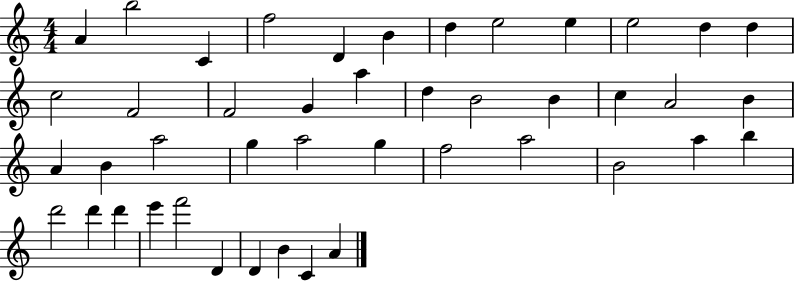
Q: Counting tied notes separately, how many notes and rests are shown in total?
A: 44